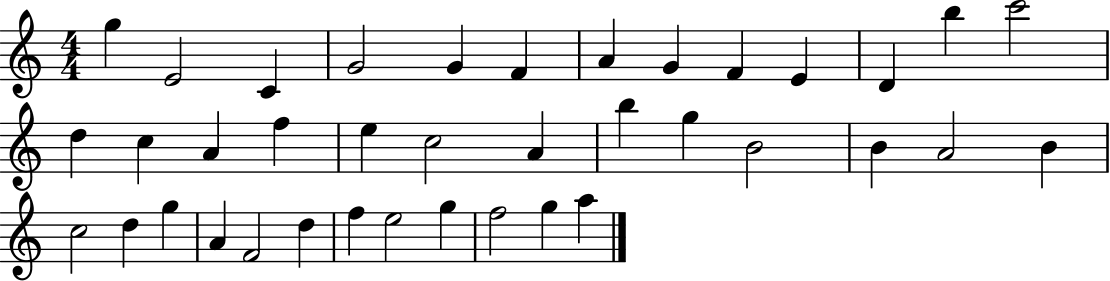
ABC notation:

X:1
T:
M:4/4
L:1/8
K:C
g2 E4 C2 | G4 G2 F2 | A2 G2 F2 E2 | D2 b2 c'4 |
d2 c2 A2 f2 | e2 c4 A2 | b2 g2 B4 | B2 A4 B2 |
c4 d2 g2 | A2 F4 d2 | f2 e4 g2 | f4 g2 a2 |]